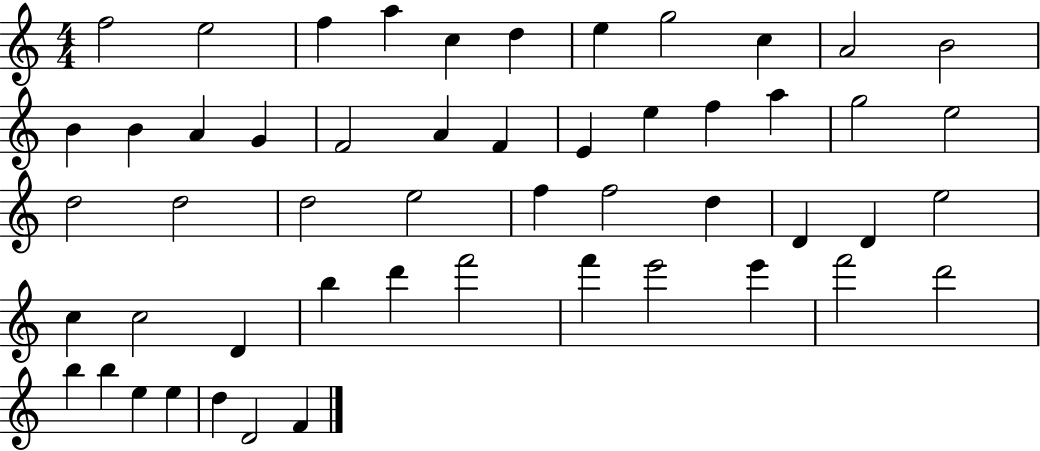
X:1
T:
M:4/4
L:1/8
K:C
f4 e4 | f2 a2 c2 d2 | e2 g4 c2 | A4 B4 |
B2 B2 A2 G2 | F4 A2 F2 | E2 e2 f2 a2 | g4 e4 |
d4 d4 | d4 e4 | f2 f4 d2 | D2 D2 e4 |
c2 c4 D2 | b2 d'2 f'4 | f'2 e'4 e'2 | f'4 d'4 |
b2 b2 e2 e2 | d2 D4 F2 |]